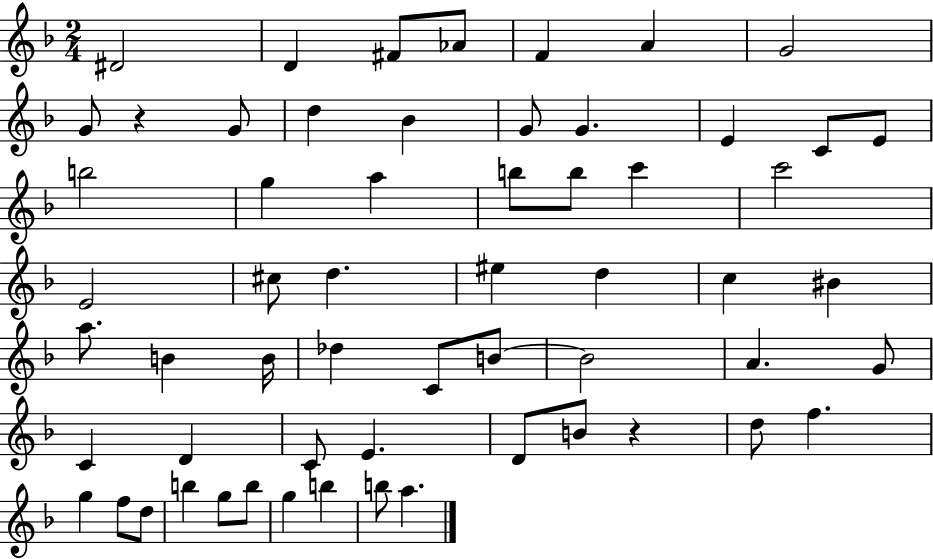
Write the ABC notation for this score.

X:1
T:
M:2/4
L:1/8
K:F
^D4 | D2 ^F _A | F2 A2 | G4 |
G z2 G | d2 B2 | G G3 | E2 C E |
=b4 | g2 a2 | =b =b c'2 | c'4 |
E4 | ^c d3 | ^e2 d2 | c2 ^B2 |
a3/2 =B2 =B/2 | _d2 C =B- | =B4 | A3 G |
C2 D2 | C E3 | D =B z2 | d f3 |
g2 f d | =b2 g =b | g2 =b2 | =b a3 |]